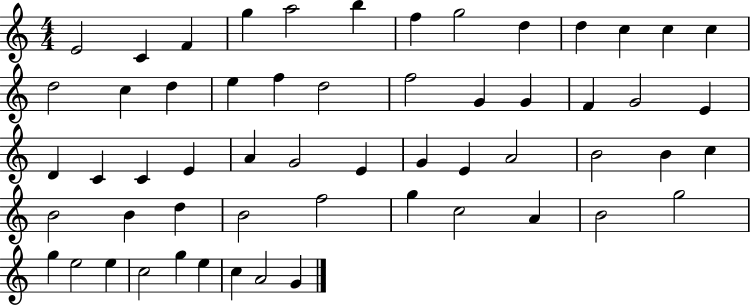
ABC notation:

X:1
T:
M:4/4
L:1/8
K:C
E4 C2 F2 | g2 a4 b2 | f2 g4 d2 | d2 c2 c2 c2 |
d4 c2 d2 | e2 f2 d4 | f4 G2 G2 | F2 G4 E2 |
D2 C2 C2 E2 | A2 G4 E2 | G2 E2 A4 | B4 B2 c2 |
B4 B2 d2 | B4 f4 | g2 c4 A2 | B4 g4 |
g2 e4 e2 | c4 g2 e2 | c2 A4 G2 |]